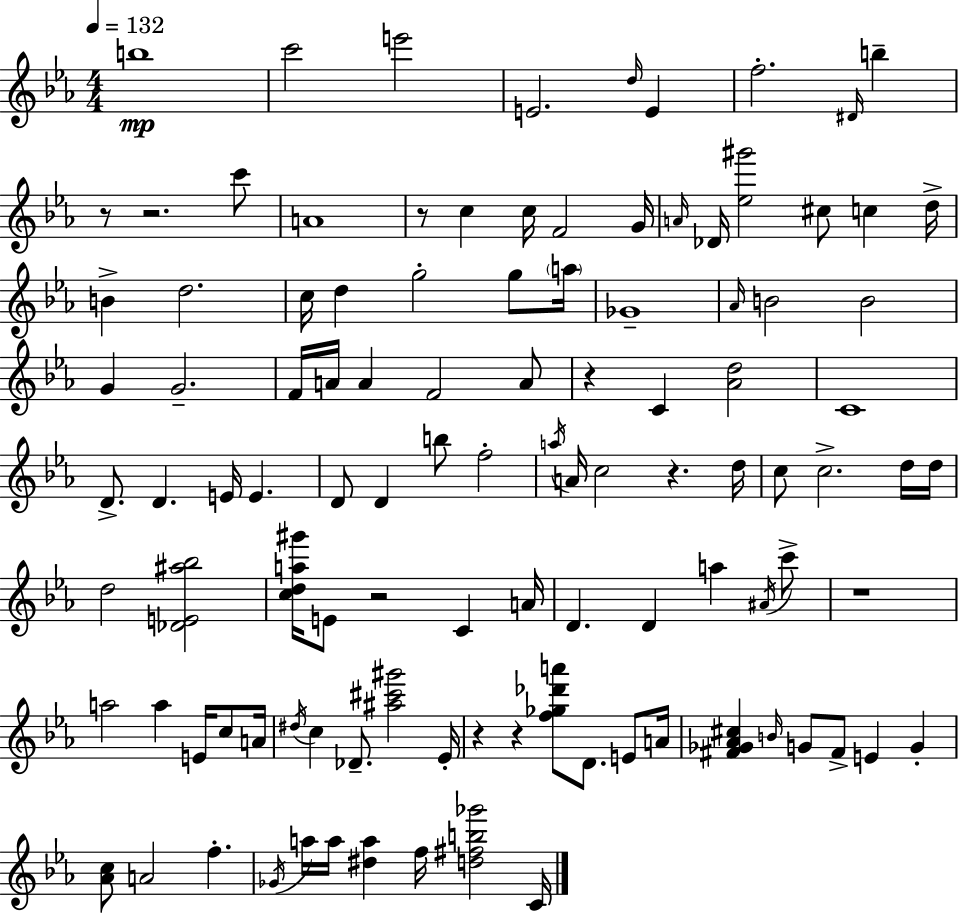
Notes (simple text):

B5/w C6/h E6/h E4/h. {D5/s} E4/q F5/h. {D#4/s} B5/q R/e R/h. C6/e A4/w R/e C5/q C5/s F4/h G4/s {A4/s} Db4/s [Eb5,G#6]/h C#5/e C5/q D5/s B4/q D5/h. C5/s D5/q G5/h G5/e A5/s Gb4/w {Ab4/s} B4/h B4/h G4/q G4/h. F4/s A4/s A4/q F4/h A4/e R/q C4/q [Ab4,D5]/h C4/w D4/e. D4/q. E4/s E4/q. D4/e D4/q B5/e F5/h {A5/s} A4/s C5/h R/q. D5/s C5/e C5/h. D5/s D5/s D5/h [Db4,E4,A#5,Bb5]/h [C5,D5,A5,G#6]/s E4/e R/h C4/q A4/s D4/q. D4/q A5/q {A#4/s} C6/e R/w A5/h A5/q E4/s C5/e A4/s {D#5/s} C5/q Db4/e. [A#5,C#6,G#6]/h Eb4/s R/q R/q [F5,Gb5,Db6,A6]/e D4/e. E4/e A4/s [F#4,Gb4,Ab4,C#5]/q {B4/s} G4/e F#4/e E4/q G4/q [Ab4,C5]/e A4/h F5/q. {Gb4/s} A5/s A5/s [D#5,A5]/q F5/s [D5,F#5,B5,Gb6]/h C4/s